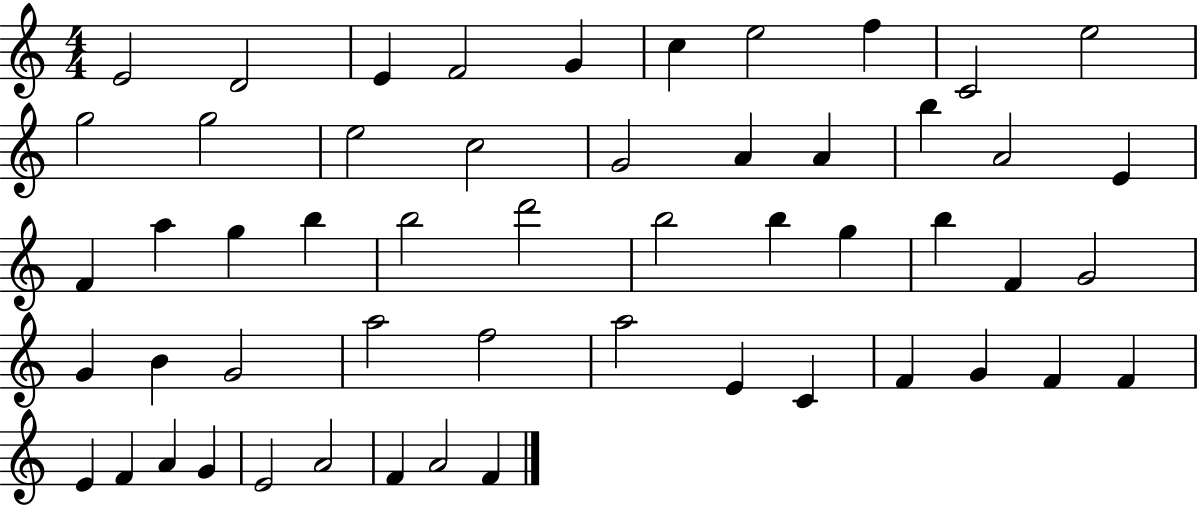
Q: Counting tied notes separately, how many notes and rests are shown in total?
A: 53